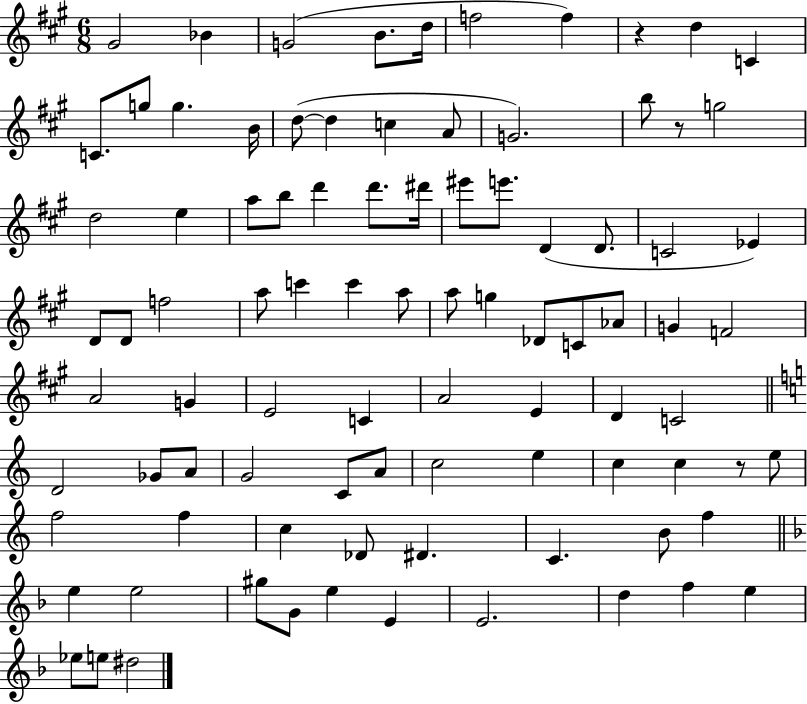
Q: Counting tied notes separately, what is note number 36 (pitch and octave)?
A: F5